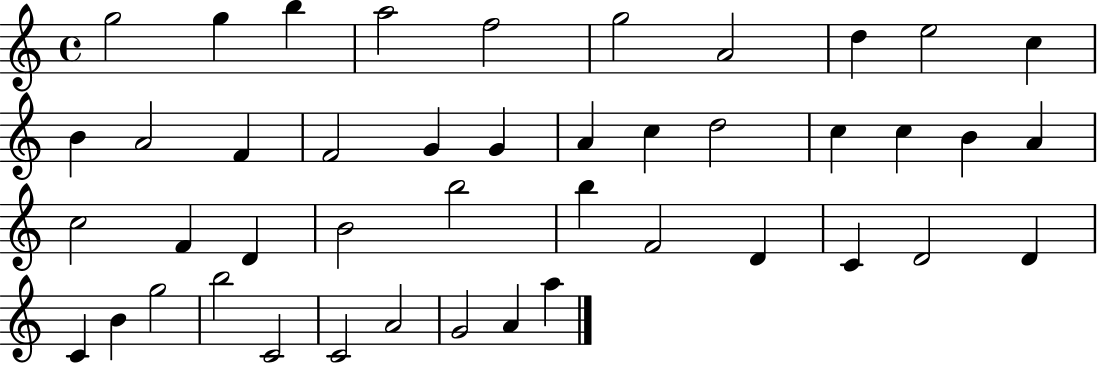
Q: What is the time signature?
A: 4/4